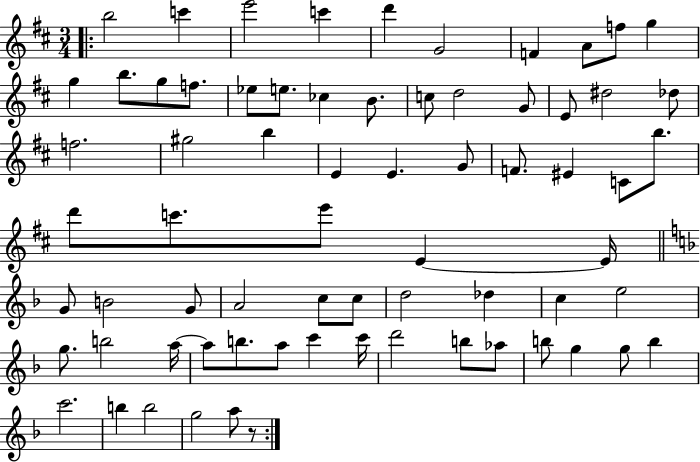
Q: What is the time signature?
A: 3/4